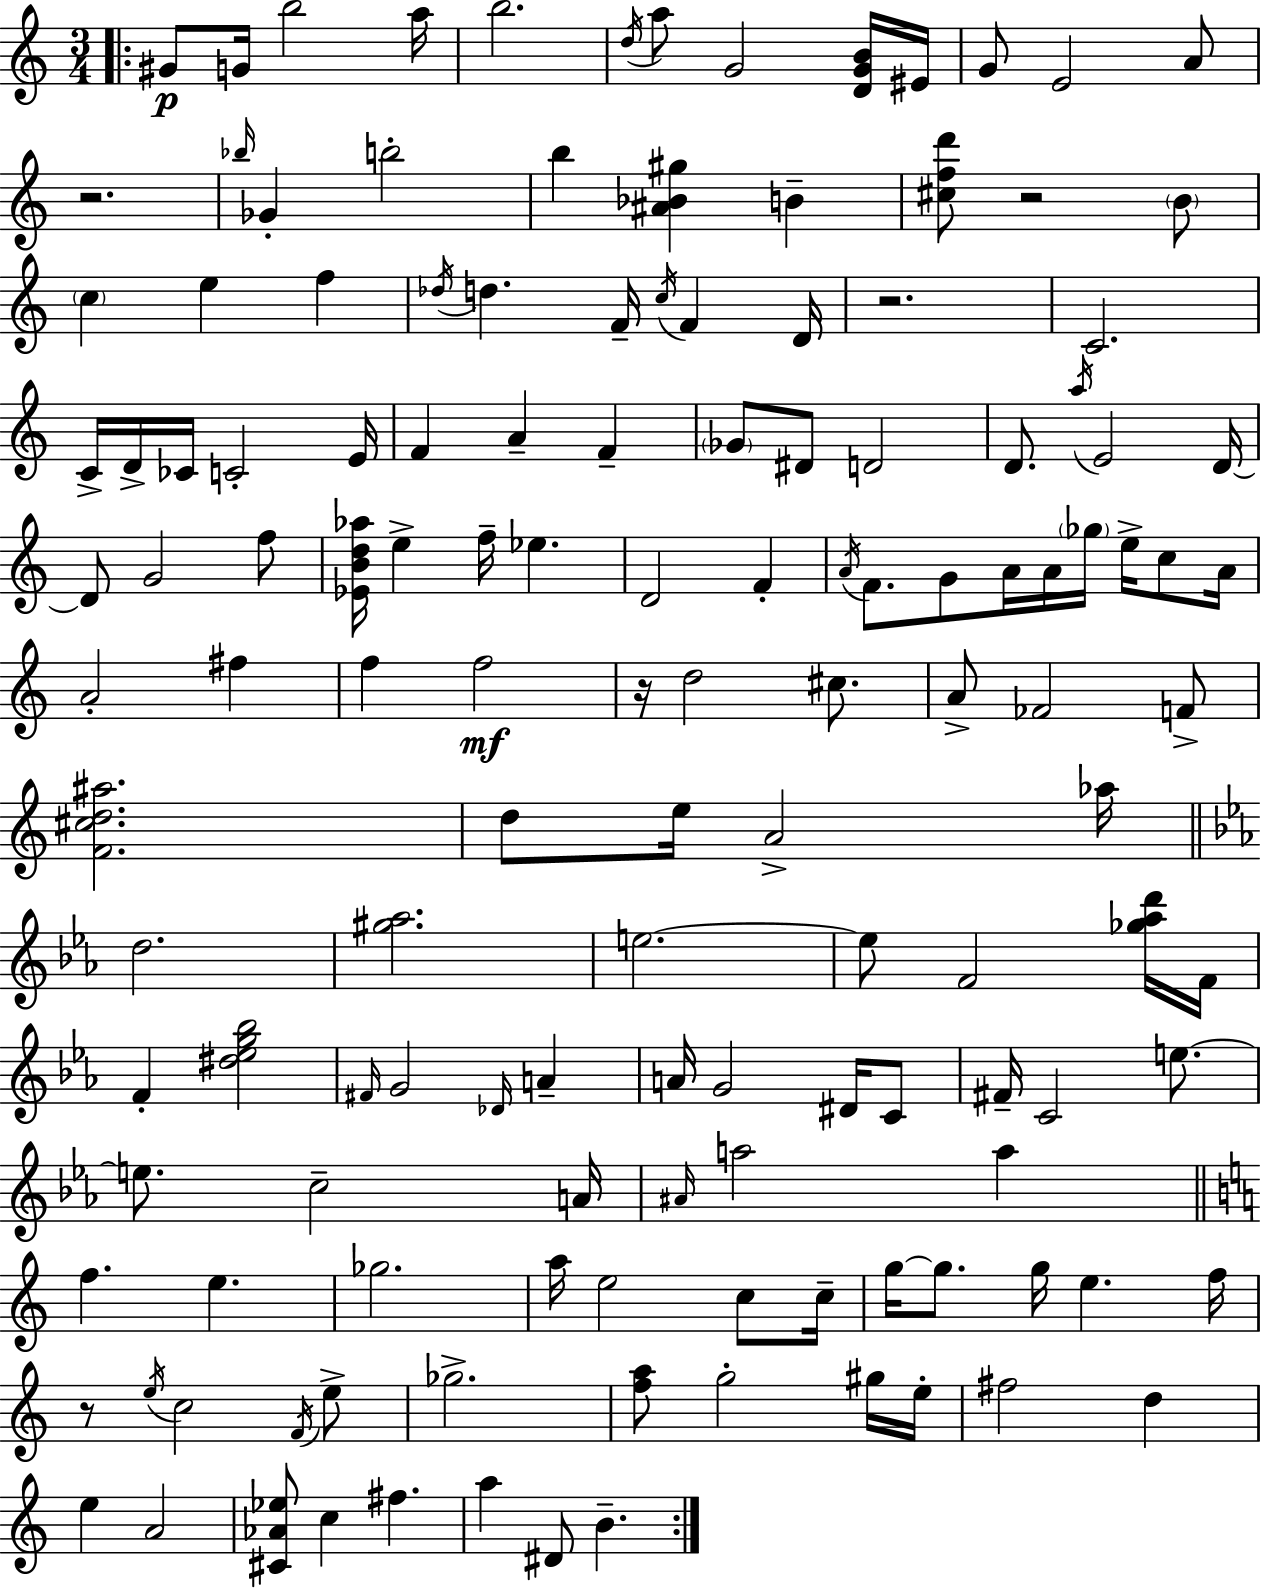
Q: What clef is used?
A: treble